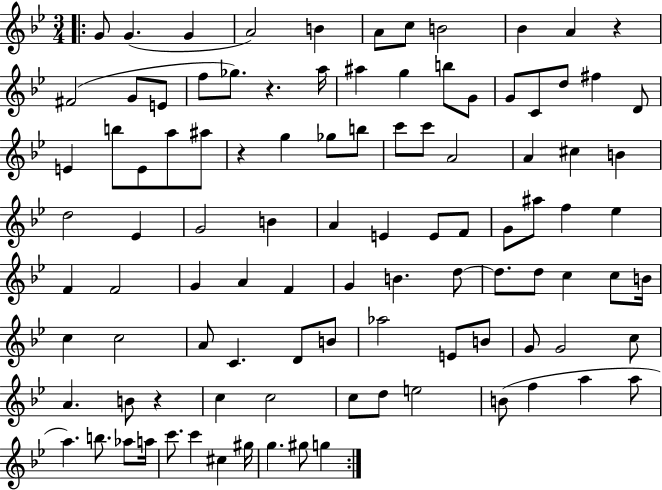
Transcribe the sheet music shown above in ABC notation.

X:1
T:
M:3/4
L:1/8
K:Bb
|: G (G3 G2 | A4) =B2 | A c =B4 | B2 A2 z2 |
(^F4 G =E | f _g3/2) z3 a/2 | ^a2 g2 =b G | G C d ^f2 D |
=E2 =b =E a ^a | z2 g2 _g =b | c' c' A4 | A2 ^c2 =B2 |
d4 E2 | G4 =B2 | A2 =E2 =E F | G ^a f2 e2 |
F2 F4 | G2 A2 F2 | G2 =B3 d- | d3/2 d c2 c =B/2 |
c2 c4 | A C3 D =B | _a4 =E =B | G G4 c |
A3 =B z2 | c2 c4 | c d =e4 | (=B f2 a2 a |
a3) =b3/2 _a =a/2 | c'3/2 c'2 ^c2 ^g/2 | g3 ^g =g2 :|